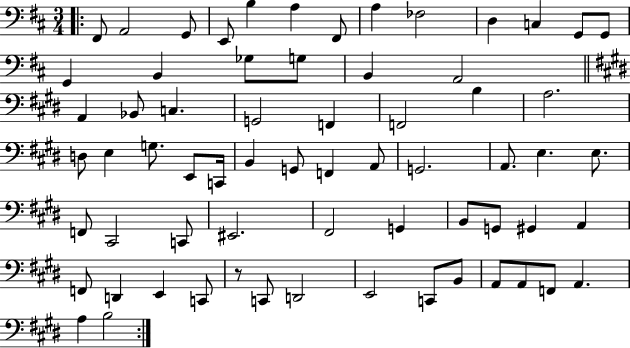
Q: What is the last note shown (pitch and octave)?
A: B3